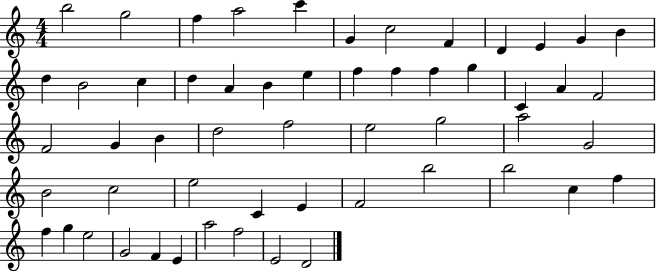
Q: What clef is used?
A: treble